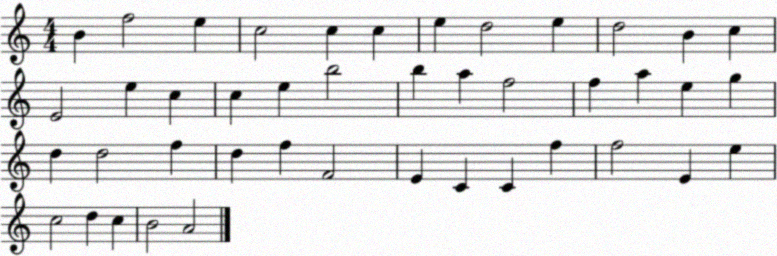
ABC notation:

X:1
T:
M:4/4
L:1/8
K:C
B2 f4 e2 | c4 c2 c2 | e2 d4 e2 | d4 B2 c2 |
E4 e2 c2 | c2 e2 b4 | b2 a2 f4 | f2 a2 e2 g2 |
d2 d4 f2 | d2 f2 F4 | E2 C2 C2 f2 | f4 E2 e2 |
c4 d2 c2 | B4 A4 |]